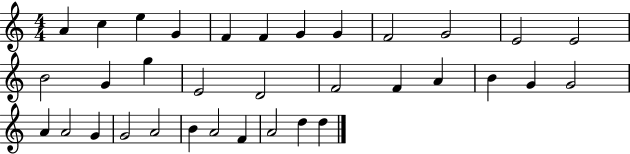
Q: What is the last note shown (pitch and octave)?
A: D5